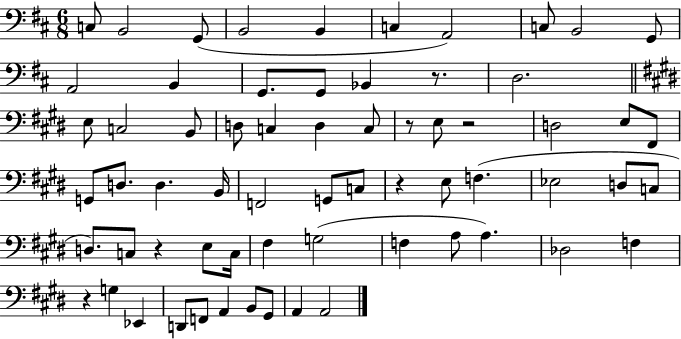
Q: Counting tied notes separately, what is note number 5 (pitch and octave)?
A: B2